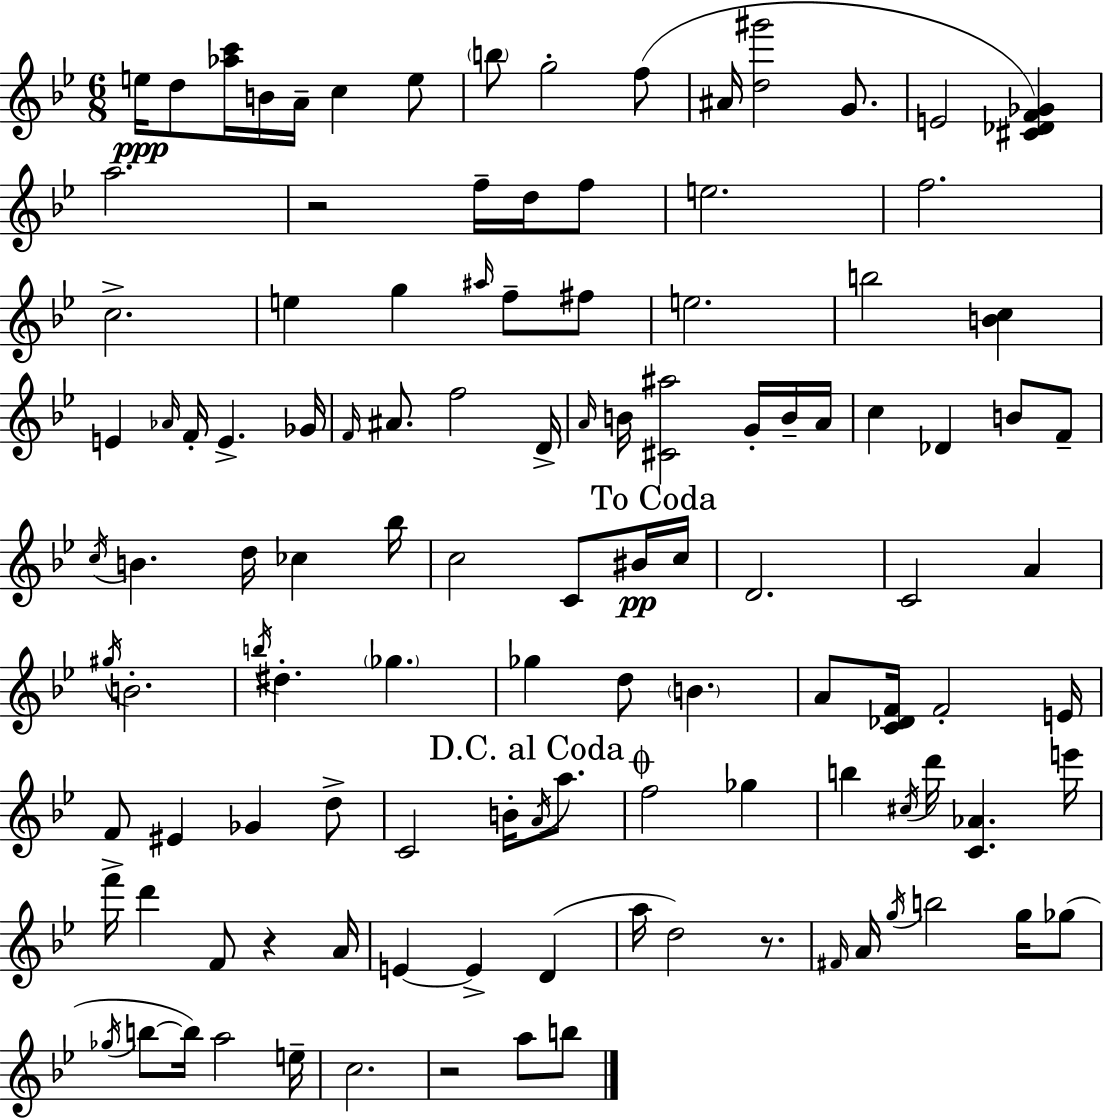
E5/s D5/e [Ab5,C6]/s B4/s A4/s C5/q E5/e B5/e G5/h F5/e A#4/s [D5,G#6]/h G4/e. E4/h [C#4,Db4,F4,Gb4]/q A5/h. R/h F5/s D5/s F5/e E5/h. F5/h. C5/h. E5/q G5/q {A#5/s} F5/e F#5/e E5/h. B5/h [B4,C5]/q E4/q {Ab4/s} F4/s E4/q. Gb4/s {F4/s} A#4/e. F5/h D4/s {A4/s} B4/s [C#4,A#5]/h G4/s B4/s A4/s C5/q Db4/q B4/e F4/e {C5/s} B4/q. D5/s Cb5/q Bb5/s C5/h C4/e B#4/s C5/s D4/h. C4/h A4/q {G#5/s} B4/h. {B5/s} D#5/q. Gb5/q. Gb5/q D5/e B4/q. A4/e [C4,Db4,F4]/s F4/h E4/s F4/e E#4/q Gb4/q D5/e C4/h B4/s {A4/s} A5/e. F5/h Gb5/q B5/q {C#5/s} D6/s [C4,Ab4]/q. E6/s F6/s D6/q F4/e R/q A4/s E4/q E4/q D4/q A5/s D5/h R/e. {F#4/s} A4/s {G5/s} B5/h G5/s Gb5/e {Gb5/s} B5/e B5/s A5/h E5/s C5/h. R/h A5/e B5/e